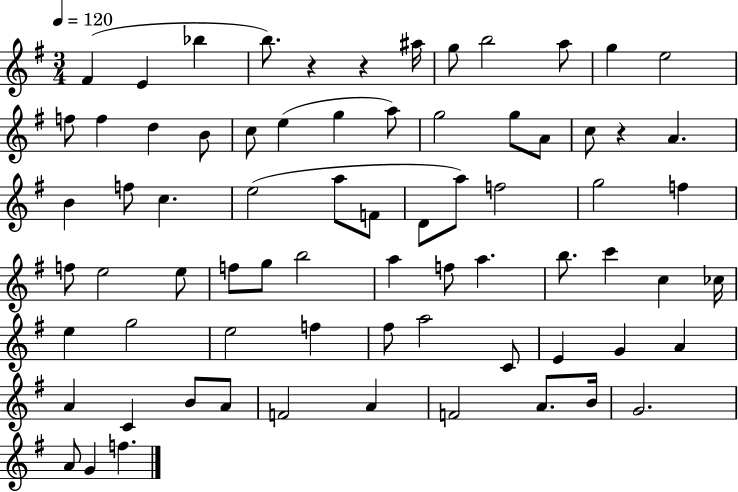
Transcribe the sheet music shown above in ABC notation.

X:1
T:
M:3/4
L:1/8
Q:1/4=120
K:G
(F2 E2 _b2 | b3/2) z2 z2 ^a/2 | g b4 a | g2 e4 |
=f =f2 d2 B | c (e2 g2 a) | g4 g A | c z2 A3 |
B2 =f c3 | (e4 a =F | D a) =f4 | g4 =f2 |
=f e4 e | =f g b4 | a2 =f a3 | b3/2 c'2 c2 _c/2 |
e2 g4 | e4 =f2 | f a4 C | E2 G2 A2 |
A2 C2 B A | =F4 A2 | =F4 A3/2 B/2 | G6 |
A G2 =f3 |]